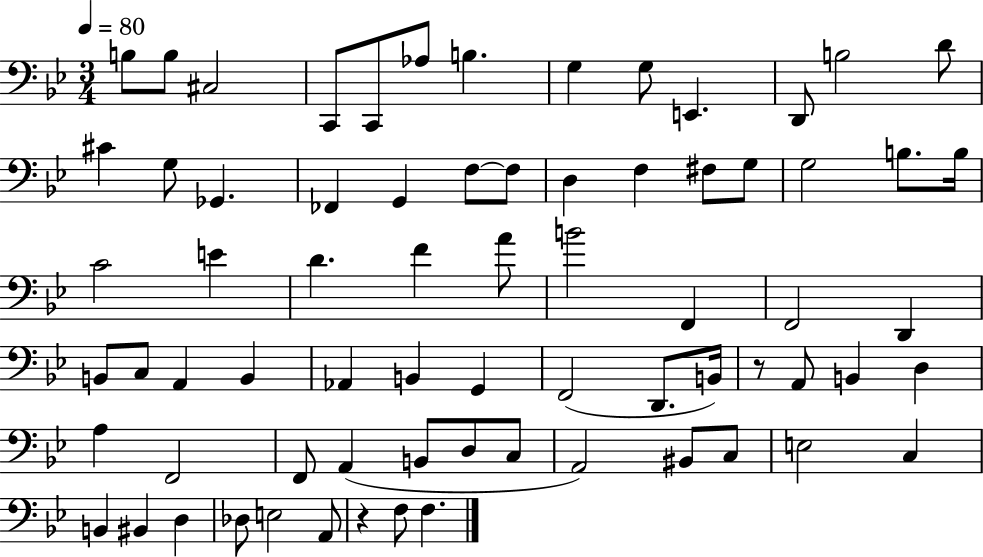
{
  \clef bass
  \numericTimeSignature
  \time 3/4
  \key bes \major
  \tempo 4 = 80
  b8 b8 cis2 | c,8 c,8 aes8 b4. | g4 g8 e,4. | d,8 b2 d'8 | \break cis'4 g8 ges,4. | fes,4 g,4 f8~ f8 | d4 f4 fis8 g8 | g2 b8. b16 | \break c'2 e'4 | d'4. f'4 a'8 | b'2 f,4 | f,2 d,4 | \break b,8 c8 a,4 b,4 | aes,4 b,4 g,4 | f,2( d,8. b,16) | r8 a,8 b,4 d4 | \break a4 f,2 | f,8 a,4( b,8 d8 c8 | a,2) bis,8 c8 | e2 c4 | \break b,4 bis,4 d4 | des8 e2 a,8 | r4 f8 f4. | \bar "|."
}